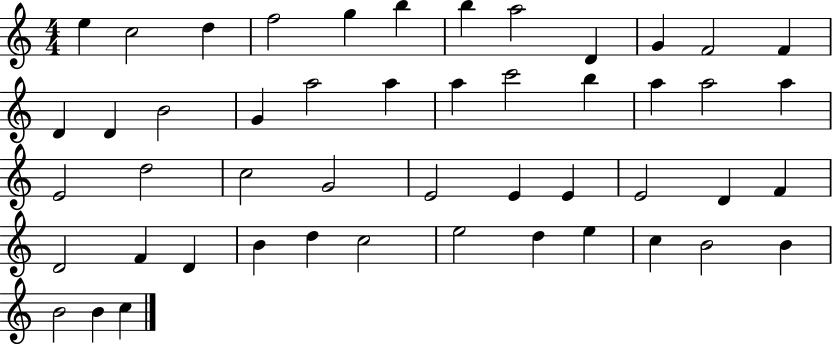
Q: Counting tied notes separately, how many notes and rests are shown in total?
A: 49